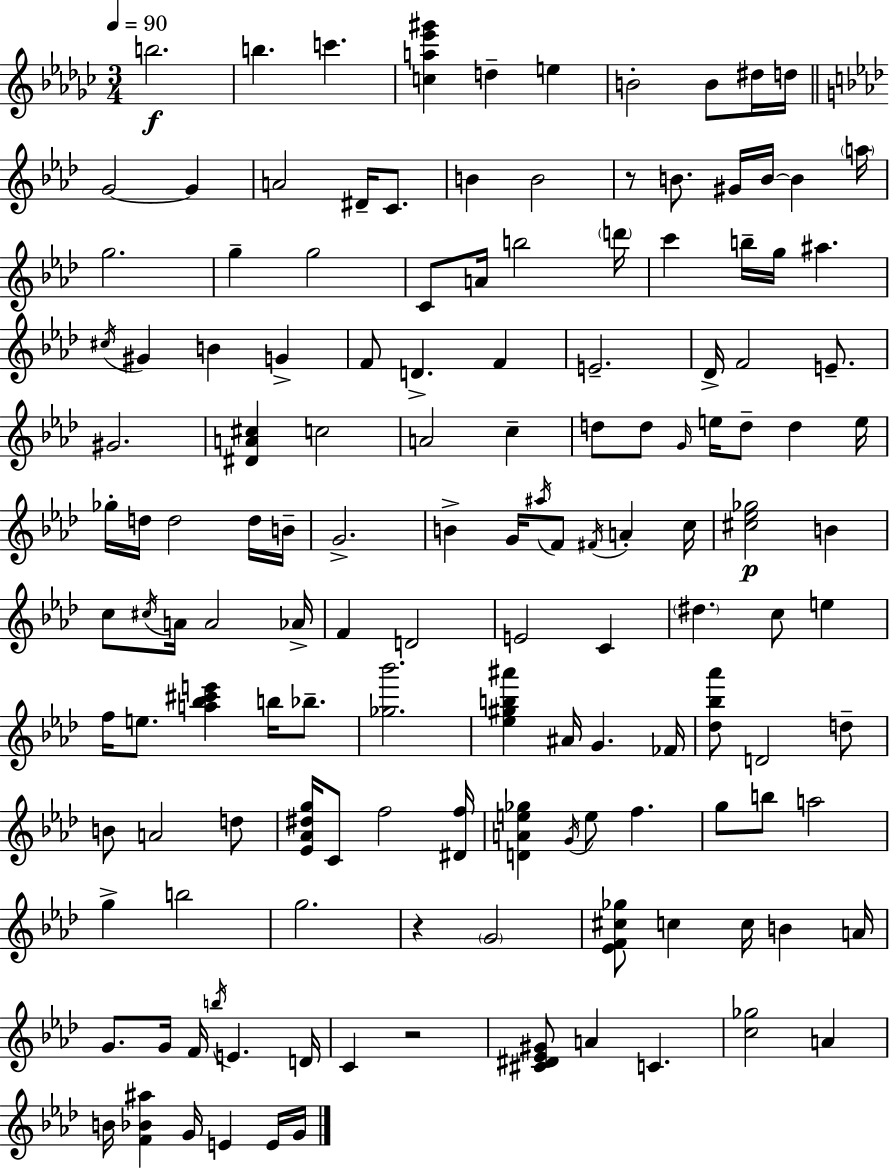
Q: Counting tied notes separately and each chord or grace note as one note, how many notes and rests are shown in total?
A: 140